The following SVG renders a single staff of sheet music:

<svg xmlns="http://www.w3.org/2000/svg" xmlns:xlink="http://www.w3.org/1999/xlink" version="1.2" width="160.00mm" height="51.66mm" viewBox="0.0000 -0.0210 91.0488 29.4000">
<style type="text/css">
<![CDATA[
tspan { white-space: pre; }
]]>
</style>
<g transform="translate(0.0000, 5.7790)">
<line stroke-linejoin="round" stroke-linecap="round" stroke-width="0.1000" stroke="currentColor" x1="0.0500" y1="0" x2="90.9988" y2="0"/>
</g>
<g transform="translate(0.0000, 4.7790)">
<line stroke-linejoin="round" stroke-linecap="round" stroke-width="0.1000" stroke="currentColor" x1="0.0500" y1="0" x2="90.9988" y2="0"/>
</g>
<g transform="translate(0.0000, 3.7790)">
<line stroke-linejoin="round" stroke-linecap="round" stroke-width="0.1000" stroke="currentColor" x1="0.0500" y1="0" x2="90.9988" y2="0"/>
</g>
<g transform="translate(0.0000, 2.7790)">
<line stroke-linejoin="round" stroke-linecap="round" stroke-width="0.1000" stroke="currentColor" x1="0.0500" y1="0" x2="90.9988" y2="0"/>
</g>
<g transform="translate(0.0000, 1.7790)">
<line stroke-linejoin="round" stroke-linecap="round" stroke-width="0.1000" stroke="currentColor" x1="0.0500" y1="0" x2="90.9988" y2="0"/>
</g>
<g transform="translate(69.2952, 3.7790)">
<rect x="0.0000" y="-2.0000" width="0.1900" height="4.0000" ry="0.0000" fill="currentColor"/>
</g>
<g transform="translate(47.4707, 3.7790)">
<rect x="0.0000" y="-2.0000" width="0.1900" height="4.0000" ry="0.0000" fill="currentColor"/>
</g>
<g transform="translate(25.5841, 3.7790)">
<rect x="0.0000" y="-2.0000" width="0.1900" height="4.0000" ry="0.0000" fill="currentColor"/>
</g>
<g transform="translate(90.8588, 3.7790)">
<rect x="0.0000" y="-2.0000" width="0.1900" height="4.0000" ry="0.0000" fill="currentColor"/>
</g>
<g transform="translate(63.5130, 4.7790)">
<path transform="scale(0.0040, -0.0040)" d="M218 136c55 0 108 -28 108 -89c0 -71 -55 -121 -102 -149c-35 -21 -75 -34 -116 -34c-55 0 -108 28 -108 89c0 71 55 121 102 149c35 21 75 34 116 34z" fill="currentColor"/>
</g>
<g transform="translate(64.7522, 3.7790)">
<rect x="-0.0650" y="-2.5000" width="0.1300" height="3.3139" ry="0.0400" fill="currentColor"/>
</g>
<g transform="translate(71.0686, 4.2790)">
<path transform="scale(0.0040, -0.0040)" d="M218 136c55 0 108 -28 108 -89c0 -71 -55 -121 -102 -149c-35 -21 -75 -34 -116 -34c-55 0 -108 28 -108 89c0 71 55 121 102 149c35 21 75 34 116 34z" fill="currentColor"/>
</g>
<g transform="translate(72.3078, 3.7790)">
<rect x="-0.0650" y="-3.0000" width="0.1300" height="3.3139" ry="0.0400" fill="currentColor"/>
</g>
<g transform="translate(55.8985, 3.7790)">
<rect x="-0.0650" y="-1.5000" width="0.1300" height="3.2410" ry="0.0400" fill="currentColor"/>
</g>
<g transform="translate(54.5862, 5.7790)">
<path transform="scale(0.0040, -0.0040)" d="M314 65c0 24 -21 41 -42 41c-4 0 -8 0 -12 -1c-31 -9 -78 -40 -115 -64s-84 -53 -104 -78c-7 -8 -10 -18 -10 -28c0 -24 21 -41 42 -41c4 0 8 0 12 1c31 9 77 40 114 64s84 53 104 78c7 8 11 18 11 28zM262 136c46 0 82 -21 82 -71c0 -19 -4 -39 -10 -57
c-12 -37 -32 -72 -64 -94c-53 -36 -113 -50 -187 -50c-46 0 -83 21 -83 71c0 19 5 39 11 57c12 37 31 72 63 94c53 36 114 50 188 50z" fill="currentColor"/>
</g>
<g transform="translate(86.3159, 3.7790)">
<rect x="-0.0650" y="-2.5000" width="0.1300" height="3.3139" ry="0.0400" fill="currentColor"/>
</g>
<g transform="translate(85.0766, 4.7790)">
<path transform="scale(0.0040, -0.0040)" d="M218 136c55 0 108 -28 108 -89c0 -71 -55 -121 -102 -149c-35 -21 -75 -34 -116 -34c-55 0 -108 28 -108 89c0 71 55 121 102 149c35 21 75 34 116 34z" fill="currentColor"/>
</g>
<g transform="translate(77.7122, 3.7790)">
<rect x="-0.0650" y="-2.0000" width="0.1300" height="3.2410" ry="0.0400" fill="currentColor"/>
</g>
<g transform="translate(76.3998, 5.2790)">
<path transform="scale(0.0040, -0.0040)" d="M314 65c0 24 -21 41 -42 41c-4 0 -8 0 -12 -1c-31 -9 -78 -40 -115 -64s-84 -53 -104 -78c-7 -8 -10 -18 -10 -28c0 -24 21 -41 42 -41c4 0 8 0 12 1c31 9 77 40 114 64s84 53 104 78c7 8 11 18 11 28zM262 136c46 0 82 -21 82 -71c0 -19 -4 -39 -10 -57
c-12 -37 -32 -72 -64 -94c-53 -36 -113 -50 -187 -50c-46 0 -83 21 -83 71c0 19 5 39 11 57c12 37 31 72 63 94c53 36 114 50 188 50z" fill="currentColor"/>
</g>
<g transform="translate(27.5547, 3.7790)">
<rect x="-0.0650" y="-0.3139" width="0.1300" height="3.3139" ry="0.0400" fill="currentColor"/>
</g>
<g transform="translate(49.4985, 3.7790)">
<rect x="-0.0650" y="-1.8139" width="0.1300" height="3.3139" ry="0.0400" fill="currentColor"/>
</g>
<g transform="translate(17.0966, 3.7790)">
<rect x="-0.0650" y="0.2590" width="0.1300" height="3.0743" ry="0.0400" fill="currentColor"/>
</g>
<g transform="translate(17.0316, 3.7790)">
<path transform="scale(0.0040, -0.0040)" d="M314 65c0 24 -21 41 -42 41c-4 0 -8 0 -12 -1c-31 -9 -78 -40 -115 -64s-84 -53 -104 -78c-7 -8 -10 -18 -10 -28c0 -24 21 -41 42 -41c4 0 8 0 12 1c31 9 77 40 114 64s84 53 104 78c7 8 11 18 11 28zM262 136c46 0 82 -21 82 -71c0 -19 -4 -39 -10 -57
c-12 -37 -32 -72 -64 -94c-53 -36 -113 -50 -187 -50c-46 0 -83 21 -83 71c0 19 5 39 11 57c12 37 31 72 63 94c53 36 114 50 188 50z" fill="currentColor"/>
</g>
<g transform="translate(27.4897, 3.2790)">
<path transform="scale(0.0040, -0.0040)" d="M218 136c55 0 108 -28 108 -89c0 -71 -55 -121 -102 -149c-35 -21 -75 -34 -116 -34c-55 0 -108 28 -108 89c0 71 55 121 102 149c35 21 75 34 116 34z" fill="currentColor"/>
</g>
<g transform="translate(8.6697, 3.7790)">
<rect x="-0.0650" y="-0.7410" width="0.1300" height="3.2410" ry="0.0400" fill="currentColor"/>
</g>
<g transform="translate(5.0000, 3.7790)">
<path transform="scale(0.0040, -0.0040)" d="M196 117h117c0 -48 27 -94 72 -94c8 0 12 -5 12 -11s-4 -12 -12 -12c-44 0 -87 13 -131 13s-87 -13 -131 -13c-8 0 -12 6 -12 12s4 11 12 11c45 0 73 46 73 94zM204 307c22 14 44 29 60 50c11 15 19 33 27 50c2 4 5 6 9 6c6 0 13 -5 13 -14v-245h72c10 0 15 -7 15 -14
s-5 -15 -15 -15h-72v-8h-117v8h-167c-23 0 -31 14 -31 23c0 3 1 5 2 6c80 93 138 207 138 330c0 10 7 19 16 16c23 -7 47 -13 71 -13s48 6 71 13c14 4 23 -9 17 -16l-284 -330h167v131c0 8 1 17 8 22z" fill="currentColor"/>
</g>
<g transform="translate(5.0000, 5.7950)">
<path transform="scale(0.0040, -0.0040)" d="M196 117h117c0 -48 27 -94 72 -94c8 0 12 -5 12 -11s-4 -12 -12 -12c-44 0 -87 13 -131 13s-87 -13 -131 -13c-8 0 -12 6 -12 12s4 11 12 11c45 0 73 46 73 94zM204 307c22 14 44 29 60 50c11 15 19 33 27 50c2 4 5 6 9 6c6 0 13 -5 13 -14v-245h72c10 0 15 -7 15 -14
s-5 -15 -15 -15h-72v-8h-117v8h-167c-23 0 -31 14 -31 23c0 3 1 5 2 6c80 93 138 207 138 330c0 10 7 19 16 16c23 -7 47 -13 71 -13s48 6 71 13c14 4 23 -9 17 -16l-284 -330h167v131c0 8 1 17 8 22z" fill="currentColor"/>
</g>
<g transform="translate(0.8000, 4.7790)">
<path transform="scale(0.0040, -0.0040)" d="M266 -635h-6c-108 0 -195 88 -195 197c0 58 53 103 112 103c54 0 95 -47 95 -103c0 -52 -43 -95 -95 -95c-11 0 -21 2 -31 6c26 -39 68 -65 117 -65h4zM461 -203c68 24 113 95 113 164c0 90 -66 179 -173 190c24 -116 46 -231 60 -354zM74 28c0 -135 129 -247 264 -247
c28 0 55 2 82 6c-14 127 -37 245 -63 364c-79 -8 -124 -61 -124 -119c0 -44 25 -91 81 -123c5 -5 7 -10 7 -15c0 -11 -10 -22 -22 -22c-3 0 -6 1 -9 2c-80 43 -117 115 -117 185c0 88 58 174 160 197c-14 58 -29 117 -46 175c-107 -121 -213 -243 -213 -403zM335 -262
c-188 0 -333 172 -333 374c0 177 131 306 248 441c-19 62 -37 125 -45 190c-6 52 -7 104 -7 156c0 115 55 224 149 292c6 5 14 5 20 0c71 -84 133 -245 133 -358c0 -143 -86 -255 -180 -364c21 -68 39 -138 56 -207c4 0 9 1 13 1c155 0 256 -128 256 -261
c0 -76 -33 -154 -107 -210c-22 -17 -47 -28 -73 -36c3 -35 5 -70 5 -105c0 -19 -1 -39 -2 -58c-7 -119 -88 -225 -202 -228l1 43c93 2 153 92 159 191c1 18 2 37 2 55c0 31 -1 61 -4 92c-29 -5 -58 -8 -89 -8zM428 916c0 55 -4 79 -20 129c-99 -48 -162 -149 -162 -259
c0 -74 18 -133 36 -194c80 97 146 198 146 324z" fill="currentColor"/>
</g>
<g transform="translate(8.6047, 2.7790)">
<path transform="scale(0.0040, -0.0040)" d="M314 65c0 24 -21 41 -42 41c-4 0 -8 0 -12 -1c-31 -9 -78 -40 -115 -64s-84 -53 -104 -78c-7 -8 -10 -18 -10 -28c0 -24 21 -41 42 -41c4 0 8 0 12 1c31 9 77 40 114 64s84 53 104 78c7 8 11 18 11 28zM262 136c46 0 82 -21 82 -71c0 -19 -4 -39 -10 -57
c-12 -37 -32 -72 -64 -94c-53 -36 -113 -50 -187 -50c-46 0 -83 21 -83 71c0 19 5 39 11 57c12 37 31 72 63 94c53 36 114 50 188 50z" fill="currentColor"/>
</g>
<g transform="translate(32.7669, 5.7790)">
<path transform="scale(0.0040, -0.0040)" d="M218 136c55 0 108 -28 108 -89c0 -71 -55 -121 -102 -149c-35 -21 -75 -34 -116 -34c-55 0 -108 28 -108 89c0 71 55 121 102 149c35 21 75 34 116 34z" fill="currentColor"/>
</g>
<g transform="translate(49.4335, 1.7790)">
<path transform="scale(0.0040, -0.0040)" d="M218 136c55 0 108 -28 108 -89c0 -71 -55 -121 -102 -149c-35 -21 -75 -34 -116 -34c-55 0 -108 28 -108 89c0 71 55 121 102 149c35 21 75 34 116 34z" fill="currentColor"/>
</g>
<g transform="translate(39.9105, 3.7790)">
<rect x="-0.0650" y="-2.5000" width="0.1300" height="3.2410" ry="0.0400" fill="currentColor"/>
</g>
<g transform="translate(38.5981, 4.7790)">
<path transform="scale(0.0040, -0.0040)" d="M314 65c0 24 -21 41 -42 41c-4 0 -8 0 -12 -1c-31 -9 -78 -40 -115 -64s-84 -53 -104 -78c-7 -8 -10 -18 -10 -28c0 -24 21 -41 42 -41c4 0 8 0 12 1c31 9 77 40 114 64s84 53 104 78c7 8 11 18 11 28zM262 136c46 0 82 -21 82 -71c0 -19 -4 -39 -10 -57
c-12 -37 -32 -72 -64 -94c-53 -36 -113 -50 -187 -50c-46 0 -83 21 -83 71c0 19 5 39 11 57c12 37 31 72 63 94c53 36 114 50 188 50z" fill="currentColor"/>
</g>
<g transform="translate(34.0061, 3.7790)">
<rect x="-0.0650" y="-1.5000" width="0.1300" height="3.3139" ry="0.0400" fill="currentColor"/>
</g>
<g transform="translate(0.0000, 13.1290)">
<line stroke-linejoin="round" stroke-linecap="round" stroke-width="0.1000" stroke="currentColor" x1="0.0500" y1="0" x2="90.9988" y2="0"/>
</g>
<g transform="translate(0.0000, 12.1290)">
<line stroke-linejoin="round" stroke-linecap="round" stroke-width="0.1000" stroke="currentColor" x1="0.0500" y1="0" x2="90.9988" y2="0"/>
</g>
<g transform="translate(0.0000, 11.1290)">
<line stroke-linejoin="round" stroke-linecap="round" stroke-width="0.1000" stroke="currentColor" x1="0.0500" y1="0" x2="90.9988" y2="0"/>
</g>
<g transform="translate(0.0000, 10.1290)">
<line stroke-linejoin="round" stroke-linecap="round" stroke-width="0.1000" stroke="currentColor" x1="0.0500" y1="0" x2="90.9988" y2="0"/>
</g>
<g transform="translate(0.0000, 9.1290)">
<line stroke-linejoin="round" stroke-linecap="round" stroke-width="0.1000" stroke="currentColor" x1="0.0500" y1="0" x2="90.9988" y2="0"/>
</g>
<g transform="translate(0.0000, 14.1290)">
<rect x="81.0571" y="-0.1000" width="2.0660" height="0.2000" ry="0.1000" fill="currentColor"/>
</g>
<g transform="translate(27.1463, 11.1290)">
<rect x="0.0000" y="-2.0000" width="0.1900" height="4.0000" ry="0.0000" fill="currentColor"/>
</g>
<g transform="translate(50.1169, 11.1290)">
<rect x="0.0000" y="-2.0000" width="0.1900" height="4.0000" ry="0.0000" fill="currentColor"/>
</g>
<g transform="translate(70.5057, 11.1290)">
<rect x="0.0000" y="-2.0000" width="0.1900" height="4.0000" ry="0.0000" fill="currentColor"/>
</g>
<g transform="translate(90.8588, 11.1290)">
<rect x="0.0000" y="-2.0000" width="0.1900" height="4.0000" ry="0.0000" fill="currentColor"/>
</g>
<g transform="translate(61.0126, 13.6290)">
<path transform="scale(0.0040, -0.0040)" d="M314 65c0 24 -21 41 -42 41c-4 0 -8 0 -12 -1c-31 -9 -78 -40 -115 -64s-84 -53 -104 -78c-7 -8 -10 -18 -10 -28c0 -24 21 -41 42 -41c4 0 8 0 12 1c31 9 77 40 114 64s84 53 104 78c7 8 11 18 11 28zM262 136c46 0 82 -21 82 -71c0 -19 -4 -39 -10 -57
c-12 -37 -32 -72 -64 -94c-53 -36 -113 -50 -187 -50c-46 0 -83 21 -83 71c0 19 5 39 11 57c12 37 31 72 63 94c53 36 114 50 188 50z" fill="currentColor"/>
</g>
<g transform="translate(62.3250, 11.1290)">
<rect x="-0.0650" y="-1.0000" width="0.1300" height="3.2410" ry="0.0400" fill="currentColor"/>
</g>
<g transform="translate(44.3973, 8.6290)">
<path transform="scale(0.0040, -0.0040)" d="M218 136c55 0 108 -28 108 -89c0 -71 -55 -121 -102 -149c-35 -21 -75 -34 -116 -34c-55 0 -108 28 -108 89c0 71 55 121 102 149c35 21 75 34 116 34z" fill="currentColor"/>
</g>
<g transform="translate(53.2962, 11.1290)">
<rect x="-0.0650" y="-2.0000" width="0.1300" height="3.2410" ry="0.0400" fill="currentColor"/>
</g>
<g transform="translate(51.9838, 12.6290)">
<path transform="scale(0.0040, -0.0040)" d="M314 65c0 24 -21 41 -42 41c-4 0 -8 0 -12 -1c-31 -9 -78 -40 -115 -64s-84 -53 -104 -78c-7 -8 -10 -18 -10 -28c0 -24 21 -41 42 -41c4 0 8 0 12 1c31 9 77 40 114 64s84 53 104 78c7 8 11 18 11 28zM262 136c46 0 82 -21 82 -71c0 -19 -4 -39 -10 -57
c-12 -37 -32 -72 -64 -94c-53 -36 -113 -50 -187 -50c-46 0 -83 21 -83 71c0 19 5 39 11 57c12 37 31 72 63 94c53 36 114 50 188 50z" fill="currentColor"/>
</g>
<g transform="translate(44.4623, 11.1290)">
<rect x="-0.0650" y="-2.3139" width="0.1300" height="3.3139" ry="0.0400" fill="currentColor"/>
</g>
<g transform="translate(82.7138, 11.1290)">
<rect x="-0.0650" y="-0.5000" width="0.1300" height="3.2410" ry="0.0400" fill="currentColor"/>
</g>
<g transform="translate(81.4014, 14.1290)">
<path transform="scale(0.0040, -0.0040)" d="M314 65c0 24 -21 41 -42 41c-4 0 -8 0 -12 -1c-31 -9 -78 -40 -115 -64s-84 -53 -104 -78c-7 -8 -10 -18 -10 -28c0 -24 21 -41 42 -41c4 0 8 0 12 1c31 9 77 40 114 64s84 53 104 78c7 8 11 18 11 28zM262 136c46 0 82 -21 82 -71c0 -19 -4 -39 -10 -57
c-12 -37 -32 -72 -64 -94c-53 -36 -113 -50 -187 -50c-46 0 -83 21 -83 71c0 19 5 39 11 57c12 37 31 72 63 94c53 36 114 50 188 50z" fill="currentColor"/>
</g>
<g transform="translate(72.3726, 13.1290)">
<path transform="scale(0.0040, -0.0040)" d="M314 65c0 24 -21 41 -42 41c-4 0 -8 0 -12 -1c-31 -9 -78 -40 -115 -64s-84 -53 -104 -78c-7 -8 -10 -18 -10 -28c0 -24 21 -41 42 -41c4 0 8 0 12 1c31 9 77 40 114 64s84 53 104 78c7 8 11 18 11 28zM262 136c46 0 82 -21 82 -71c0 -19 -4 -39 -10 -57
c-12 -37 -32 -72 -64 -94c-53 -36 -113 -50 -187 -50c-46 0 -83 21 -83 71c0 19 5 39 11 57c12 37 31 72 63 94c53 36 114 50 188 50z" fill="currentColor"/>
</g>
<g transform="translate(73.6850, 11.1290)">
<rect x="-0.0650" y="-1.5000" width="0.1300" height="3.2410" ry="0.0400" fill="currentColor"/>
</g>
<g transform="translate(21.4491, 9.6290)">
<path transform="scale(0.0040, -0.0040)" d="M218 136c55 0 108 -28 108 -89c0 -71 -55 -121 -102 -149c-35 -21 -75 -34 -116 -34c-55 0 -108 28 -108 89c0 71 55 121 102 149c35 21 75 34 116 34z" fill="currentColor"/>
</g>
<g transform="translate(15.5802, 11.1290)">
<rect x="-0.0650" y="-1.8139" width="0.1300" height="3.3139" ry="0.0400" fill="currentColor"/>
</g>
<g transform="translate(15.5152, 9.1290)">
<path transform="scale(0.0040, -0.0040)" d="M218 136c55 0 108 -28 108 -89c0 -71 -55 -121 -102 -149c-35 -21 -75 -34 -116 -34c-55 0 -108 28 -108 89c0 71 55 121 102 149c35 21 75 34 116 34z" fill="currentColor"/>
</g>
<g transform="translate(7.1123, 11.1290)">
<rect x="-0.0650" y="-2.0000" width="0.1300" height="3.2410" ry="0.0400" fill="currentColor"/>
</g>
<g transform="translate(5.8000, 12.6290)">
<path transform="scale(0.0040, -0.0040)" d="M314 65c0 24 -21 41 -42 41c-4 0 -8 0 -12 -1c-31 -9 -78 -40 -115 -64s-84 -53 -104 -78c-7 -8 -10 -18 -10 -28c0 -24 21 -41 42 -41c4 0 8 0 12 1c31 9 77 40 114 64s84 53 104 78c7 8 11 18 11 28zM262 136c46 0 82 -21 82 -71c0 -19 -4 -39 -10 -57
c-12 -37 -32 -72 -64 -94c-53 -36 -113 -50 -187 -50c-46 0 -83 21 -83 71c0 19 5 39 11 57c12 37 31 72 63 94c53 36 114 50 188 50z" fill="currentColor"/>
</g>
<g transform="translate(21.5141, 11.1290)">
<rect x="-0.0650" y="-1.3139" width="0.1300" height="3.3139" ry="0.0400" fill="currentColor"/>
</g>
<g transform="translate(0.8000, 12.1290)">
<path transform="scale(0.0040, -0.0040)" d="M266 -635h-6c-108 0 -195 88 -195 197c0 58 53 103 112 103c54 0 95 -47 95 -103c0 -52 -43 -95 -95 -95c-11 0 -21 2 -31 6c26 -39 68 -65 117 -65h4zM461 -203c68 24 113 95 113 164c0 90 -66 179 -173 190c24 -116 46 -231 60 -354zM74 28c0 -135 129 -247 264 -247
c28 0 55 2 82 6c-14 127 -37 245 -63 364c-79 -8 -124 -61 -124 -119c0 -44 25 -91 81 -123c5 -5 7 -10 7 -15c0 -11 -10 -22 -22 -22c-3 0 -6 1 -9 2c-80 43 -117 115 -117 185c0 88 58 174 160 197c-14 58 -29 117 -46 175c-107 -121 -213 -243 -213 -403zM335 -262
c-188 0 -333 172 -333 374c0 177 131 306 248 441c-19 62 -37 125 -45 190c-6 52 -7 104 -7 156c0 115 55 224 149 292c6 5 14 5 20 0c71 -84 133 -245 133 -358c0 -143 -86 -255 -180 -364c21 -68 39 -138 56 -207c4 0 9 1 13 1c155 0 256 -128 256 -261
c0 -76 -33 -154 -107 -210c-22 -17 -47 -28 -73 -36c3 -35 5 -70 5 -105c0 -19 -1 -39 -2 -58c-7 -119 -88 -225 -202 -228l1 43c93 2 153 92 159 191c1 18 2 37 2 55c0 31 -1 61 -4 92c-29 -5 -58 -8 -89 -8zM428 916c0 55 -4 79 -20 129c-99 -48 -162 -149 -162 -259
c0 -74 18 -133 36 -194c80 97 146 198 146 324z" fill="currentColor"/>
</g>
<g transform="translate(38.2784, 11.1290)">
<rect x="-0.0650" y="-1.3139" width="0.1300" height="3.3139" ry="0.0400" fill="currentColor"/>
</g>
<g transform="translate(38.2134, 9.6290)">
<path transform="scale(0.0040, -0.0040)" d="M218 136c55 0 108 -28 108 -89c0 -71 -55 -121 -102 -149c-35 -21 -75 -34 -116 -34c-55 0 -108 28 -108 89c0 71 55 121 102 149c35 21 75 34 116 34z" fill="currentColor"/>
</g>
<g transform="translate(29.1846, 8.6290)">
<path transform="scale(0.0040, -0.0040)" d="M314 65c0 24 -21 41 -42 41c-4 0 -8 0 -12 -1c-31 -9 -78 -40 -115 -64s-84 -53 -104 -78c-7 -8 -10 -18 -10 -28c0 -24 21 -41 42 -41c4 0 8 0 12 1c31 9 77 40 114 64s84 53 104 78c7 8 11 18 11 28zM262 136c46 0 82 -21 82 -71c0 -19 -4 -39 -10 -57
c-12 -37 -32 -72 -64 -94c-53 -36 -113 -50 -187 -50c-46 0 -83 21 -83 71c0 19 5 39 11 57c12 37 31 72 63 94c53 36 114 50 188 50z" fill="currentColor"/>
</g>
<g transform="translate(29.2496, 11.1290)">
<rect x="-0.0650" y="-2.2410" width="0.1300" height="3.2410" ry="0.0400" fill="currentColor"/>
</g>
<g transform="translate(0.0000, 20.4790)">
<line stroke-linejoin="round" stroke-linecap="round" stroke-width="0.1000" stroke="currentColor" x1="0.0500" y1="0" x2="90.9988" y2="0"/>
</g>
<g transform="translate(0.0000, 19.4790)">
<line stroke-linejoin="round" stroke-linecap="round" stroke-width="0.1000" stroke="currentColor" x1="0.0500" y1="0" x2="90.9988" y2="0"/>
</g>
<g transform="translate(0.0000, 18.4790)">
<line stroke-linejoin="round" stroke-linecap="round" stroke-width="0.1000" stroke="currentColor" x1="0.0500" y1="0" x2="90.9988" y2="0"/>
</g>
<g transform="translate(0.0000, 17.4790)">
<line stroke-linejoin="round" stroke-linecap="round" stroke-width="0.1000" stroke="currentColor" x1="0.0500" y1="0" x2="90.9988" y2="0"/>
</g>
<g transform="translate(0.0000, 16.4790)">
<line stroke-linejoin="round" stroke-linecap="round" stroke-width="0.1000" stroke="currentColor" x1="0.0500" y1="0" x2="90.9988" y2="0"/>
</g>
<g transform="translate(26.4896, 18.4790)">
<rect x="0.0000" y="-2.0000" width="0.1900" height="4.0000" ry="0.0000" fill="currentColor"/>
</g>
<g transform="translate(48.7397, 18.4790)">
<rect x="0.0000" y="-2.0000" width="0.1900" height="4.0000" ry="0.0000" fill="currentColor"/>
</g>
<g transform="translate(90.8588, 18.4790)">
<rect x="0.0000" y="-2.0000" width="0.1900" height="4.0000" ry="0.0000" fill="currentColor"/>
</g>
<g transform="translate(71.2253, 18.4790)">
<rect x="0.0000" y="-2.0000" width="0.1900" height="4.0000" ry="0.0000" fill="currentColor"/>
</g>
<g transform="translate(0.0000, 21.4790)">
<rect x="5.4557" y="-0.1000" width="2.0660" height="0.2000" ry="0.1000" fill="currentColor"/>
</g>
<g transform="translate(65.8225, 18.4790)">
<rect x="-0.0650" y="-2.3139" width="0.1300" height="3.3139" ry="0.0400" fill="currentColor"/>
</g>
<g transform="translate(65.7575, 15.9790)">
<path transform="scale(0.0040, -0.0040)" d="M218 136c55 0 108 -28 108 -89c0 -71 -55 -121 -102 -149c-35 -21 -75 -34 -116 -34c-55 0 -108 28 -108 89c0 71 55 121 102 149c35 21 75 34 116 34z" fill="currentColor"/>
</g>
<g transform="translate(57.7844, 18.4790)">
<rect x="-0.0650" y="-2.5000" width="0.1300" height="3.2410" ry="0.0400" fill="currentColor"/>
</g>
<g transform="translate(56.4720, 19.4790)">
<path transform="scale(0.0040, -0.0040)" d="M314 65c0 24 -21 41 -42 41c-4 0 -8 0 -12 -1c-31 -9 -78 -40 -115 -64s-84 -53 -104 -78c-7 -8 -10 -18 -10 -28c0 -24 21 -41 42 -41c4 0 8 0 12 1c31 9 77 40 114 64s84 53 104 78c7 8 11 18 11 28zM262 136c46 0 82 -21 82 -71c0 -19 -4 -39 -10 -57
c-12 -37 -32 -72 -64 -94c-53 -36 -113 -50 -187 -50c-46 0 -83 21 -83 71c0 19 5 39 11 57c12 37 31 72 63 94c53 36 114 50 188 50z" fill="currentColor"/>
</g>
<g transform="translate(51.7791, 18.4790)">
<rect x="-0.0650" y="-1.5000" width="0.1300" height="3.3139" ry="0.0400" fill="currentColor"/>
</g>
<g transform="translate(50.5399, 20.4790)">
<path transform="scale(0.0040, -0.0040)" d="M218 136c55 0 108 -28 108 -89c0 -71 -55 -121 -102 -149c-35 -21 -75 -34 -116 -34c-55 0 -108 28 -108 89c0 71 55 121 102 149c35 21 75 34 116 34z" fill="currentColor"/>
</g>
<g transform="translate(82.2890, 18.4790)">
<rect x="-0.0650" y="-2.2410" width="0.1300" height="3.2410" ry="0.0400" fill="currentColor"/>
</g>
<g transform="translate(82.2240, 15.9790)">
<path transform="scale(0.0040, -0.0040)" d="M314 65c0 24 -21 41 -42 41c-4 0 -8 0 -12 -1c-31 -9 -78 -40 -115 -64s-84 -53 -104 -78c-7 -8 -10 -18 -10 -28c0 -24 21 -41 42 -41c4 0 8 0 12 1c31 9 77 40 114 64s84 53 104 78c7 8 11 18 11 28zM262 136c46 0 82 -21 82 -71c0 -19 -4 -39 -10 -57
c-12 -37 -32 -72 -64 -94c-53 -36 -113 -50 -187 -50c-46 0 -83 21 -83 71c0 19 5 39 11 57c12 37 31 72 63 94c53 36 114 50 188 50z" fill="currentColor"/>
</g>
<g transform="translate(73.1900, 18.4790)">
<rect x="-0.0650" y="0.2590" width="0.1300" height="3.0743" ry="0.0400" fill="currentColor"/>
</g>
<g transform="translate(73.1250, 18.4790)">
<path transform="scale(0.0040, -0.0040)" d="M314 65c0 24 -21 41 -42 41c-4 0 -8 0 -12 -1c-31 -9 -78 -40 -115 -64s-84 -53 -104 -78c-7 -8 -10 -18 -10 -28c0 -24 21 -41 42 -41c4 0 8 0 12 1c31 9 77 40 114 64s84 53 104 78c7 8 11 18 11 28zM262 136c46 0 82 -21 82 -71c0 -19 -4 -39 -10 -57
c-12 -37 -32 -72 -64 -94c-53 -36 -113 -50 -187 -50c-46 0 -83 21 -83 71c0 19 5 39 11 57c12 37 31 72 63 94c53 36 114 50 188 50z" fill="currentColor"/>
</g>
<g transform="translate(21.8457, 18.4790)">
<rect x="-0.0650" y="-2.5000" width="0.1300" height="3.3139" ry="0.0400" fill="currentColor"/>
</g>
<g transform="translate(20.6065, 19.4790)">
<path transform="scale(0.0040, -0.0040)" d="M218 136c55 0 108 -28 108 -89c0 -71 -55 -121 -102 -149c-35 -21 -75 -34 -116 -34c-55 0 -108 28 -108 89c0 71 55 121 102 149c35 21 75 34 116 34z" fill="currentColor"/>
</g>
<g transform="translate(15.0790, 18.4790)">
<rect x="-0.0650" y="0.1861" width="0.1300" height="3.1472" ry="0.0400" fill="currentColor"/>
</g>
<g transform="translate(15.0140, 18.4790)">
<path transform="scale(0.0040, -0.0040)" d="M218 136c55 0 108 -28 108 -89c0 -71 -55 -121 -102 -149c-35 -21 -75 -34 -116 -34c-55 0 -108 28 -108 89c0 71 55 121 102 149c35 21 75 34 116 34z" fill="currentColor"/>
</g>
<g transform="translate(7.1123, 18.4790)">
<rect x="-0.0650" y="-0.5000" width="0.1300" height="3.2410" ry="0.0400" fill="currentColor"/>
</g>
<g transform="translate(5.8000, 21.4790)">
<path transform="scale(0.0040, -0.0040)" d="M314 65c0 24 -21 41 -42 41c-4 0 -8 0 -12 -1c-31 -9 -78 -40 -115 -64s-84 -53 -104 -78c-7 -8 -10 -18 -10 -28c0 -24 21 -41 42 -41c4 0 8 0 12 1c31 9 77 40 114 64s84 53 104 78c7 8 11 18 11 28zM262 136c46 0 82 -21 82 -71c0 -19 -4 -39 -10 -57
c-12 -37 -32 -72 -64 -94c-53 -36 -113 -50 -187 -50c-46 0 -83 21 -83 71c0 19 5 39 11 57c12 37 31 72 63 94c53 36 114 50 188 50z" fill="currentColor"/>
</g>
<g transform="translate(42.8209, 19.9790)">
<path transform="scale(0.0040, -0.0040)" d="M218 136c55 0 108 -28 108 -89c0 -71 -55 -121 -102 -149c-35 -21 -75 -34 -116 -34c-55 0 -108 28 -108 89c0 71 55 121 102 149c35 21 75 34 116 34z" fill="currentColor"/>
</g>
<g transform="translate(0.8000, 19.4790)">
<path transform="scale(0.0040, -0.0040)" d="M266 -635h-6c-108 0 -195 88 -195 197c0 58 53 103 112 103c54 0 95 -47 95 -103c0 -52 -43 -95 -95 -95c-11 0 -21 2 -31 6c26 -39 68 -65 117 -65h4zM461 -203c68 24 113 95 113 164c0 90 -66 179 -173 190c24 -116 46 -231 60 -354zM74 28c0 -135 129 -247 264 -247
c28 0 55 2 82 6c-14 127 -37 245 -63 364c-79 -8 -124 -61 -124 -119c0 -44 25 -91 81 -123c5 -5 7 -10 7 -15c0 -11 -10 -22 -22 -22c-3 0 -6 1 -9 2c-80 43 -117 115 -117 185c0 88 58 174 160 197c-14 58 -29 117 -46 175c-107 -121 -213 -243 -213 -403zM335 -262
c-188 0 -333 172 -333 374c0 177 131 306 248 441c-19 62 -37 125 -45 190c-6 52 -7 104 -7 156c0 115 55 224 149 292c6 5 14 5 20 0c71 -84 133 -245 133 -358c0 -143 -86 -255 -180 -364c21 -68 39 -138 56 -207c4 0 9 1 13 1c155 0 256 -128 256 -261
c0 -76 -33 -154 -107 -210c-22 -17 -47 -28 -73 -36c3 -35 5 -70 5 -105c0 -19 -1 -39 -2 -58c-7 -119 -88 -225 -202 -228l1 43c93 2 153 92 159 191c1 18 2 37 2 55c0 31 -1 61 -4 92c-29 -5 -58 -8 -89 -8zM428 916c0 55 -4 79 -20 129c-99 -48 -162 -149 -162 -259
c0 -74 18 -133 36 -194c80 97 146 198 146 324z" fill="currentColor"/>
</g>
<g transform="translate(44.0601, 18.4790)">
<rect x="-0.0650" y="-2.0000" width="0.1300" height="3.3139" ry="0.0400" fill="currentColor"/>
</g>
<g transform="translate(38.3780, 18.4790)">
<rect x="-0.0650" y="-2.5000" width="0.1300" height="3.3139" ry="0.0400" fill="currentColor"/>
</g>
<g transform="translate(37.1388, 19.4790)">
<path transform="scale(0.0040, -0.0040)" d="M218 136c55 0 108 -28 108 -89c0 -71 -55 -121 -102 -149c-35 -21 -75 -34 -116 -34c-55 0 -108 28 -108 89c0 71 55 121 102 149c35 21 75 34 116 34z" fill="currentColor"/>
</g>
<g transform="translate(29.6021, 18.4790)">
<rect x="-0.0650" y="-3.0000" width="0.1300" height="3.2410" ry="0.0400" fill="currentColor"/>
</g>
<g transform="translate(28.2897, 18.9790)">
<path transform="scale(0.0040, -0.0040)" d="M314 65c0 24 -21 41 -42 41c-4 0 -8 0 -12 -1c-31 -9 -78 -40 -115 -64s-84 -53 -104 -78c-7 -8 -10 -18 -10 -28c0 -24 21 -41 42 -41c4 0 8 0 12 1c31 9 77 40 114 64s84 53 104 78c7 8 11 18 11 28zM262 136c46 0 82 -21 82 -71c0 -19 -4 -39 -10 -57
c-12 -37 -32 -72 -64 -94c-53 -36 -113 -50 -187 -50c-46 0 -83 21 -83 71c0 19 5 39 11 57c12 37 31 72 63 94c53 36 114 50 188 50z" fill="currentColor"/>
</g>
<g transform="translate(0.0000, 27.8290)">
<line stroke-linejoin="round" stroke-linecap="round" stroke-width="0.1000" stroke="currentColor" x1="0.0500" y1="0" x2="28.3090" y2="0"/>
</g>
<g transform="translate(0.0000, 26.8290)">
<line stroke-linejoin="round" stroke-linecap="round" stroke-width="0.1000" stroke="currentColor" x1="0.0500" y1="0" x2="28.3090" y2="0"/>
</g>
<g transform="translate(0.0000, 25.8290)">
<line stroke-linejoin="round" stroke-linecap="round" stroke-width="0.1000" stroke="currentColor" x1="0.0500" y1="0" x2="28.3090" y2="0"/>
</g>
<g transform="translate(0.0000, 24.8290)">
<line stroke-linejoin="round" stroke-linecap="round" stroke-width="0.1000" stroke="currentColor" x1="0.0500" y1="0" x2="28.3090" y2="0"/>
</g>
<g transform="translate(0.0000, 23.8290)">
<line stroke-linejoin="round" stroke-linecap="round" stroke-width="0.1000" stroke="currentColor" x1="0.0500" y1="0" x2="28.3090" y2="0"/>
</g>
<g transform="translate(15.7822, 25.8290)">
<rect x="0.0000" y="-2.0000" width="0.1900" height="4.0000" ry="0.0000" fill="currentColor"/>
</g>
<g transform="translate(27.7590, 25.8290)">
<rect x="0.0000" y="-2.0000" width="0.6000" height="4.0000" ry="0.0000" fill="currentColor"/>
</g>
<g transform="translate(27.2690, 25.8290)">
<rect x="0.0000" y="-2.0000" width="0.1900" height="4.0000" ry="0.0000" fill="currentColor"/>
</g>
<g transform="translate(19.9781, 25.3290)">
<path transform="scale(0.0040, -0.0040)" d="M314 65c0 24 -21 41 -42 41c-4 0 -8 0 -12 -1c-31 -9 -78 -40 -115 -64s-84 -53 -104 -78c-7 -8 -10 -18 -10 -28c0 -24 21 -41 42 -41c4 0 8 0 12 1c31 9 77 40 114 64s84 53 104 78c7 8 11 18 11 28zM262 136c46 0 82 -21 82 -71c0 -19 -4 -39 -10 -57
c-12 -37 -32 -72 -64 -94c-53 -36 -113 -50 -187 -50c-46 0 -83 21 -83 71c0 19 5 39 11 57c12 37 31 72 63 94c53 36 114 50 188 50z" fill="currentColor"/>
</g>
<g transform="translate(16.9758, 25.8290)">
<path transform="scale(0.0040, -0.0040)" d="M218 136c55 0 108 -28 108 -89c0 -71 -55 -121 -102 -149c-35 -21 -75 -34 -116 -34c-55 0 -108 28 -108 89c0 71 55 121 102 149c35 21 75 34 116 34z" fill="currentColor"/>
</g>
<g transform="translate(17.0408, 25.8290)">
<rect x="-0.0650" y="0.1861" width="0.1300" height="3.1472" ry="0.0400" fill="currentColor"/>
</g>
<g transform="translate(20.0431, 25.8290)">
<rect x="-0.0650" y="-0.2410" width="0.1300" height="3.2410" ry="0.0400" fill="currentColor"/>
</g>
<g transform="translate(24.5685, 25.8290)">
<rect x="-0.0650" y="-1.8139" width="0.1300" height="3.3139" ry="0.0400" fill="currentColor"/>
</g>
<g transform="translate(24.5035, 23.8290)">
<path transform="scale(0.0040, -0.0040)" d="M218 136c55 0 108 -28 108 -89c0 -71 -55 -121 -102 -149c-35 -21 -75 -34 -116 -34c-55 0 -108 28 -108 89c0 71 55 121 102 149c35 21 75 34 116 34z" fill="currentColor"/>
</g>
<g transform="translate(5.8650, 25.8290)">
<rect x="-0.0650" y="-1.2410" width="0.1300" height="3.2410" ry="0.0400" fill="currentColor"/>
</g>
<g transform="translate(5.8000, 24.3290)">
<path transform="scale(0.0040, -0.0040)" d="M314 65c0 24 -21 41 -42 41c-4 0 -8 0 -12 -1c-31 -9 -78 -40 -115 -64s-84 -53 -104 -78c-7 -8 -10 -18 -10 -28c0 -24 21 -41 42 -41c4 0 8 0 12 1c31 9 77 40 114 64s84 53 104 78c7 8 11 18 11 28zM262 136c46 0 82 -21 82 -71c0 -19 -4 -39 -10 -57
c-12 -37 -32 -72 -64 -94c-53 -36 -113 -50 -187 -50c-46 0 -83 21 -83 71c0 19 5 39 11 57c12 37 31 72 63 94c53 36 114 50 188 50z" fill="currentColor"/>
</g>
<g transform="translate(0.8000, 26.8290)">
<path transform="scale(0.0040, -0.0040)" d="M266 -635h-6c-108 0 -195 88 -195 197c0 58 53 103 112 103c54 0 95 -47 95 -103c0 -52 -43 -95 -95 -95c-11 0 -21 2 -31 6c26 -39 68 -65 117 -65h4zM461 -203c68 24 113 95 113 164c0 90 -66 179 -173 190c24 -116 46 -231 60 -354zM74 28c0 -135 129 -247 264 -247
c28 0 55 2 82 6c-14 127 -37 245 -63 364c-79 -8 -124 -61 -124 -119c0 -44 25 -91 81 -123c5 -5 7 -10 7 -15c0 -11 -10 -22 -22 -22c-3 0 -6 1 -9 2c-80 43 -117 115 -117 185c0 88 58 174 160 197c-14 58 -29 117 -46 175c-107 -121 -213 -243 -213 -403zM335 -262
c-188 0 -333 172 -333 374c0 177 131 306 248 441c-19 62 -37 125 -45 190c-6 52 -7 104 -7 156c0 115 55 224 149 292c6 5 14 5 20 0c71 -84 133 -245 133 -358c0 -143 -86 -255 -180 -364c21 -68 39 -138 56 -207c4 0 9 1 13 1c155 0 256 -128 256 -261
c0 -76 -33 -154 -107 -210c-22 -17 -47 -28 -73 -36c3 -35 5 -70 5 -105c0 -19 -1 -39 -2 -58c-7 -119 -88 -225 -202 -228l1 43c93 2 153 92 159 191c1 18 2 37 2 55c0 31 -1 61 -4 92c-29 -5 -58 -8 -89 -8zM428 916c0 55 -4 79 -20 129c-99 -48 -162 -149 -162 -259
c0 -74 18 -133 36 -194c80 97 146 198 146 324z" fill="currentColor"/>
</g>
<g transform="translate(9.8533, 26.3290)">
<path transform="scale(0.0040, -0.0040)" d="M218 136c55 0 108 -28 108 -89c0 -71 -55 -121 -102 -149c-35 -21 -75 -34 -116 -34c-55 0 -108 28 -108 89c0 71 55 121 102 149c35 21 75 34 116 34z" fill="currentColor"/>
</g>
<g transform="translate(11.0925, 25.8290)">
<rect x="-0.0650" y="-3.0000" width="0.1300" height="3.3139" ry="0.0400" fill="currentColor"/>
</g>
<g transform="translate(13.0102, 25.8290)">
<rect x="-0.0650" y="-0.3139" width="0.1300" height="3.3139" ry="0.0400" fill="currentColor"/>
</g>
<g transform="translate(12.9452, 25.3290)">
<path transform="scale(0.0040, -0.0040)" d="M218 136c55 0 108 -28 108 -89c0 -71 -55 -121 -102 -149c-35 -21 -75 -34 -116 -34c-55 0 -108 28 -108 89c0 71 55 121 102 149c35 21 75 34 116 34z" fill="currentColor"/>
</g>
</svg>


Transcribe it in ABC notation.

X:1
T:
M:4/4
L:1/8
K:C
d4 B4 | c2 E2 G4 | f2 E4 G2 | A2 F4 G2 |
F4 f2 e2 | g4 e2 g2 | F4 D4 | E4 C4 |
C4 B2 G2 | A4 G2 F2 | E2 G4 g2 | B4 g4 |
e4 A2 c2 | B2 c4 f2 |]